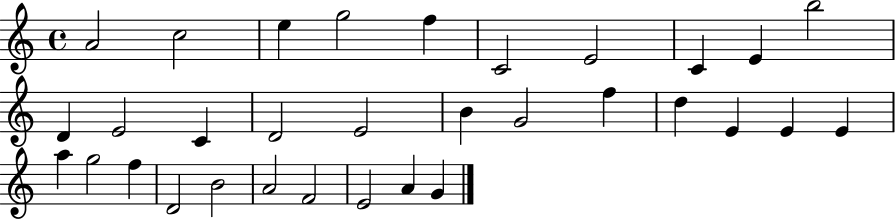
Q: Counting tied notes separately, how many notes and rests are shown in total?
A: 32